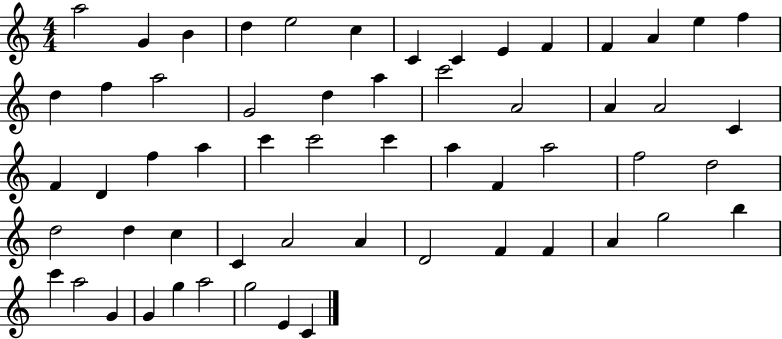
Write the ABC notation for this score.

X:1
T:
M:4/4
L:1/8
K:C
a4 G2 B2 | d2 e4 c2 | C2 C2 E2 F2 | F2 A2 e2 f2 |
d2 f2 a4 | G4 d2 a2 | c'4 A4 | A2 A4 C2 |
F2 D2 f2 a2 | c'2 c'4 c'2 | a2 F2 a4 | f4 d4 |
d4 d2 c2 | C2 A4 A2 | D4 F2 F2 | A2 g4 b2 |
c'2 a4 G2 | G2 g2 a4 | g4 E2 C2 |]